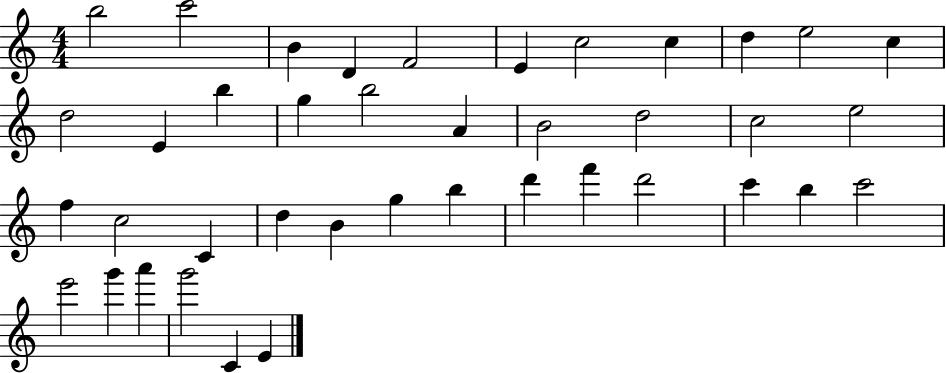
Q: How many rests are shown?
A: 0